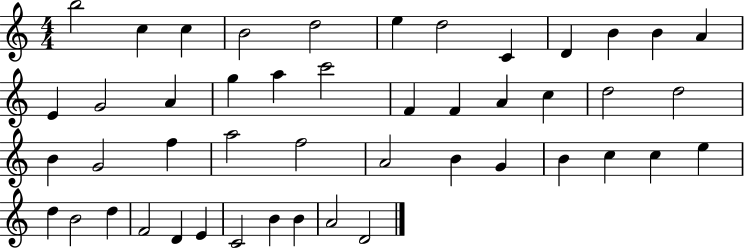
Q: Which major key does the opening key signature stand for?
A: C major